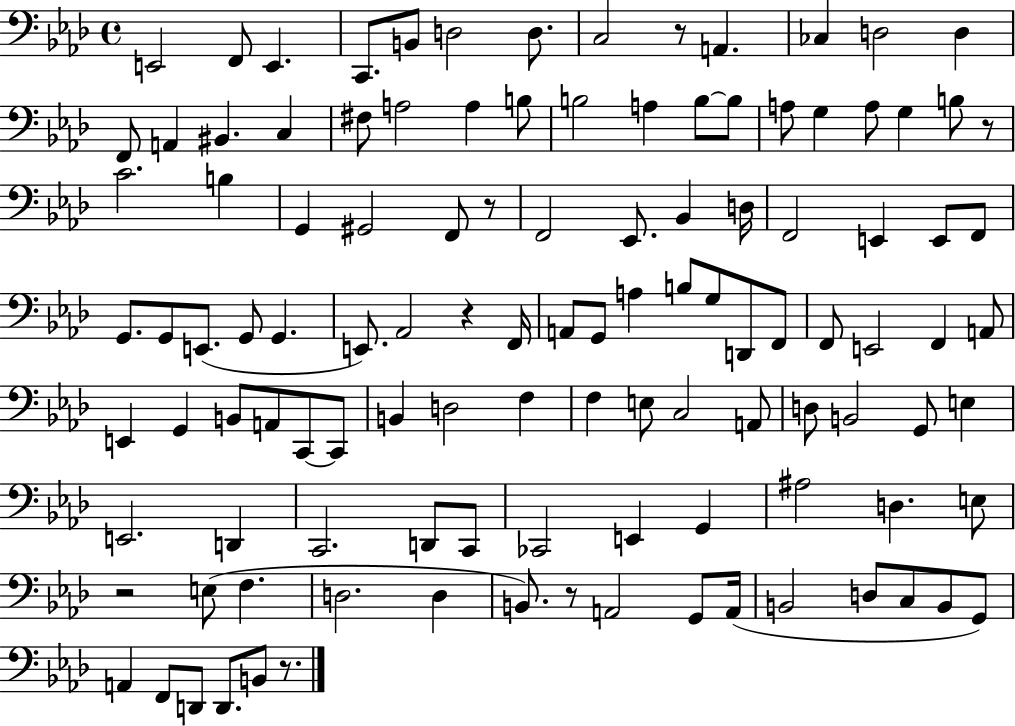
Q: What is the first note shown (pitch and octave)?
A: E2